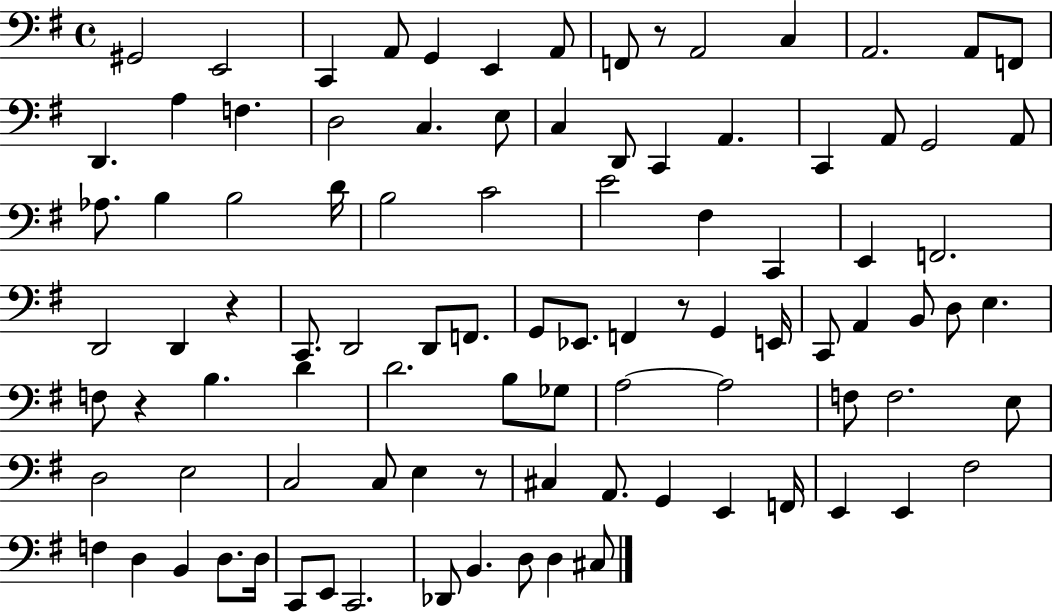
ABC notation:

X:1
T:
M:C
L:1/8
K:G clef=bass
^G,,4 E,,4 | C,,2 A,, G,,2 E,,2 A,, | =F,, z A,,4 C,2 | A,,6 A,, =F,, |
D,,3 A,2 =F,3 | D,4 C,3 E, | C,2 D,, C,,2 A,,3 | C,,2 A,, G,,4 A,, |
_A,3/2 B,2 B,4 D/2 | B,4 C4 | E4 F,2 C,,2 | E,,2 =F,,6 |
D,,4 D,,2 z2 | C,,3/2 D,,4 D,, =F,,3/2 | G,, _E,,3/2 =F,,2 z G,,2 =E,,/2 | C,, A,,2 B,, D, E,3 |
=F, z2 B,3 D2 | D6 B, _G, | A,4- A,4 | =F, =F,6 E, |
D,4 E,4 | C,4 C, E,2 z | ^C,2 A,,3/2 G,,2 E,,2 =F,,/2 | E,,2 E,,2 F,4 |
=F,2 D,2 B,,2 D,3/2 D,/2 | C,, E,, C,,6 | _D,, B,,3 =D, =D,2 ^C, |]